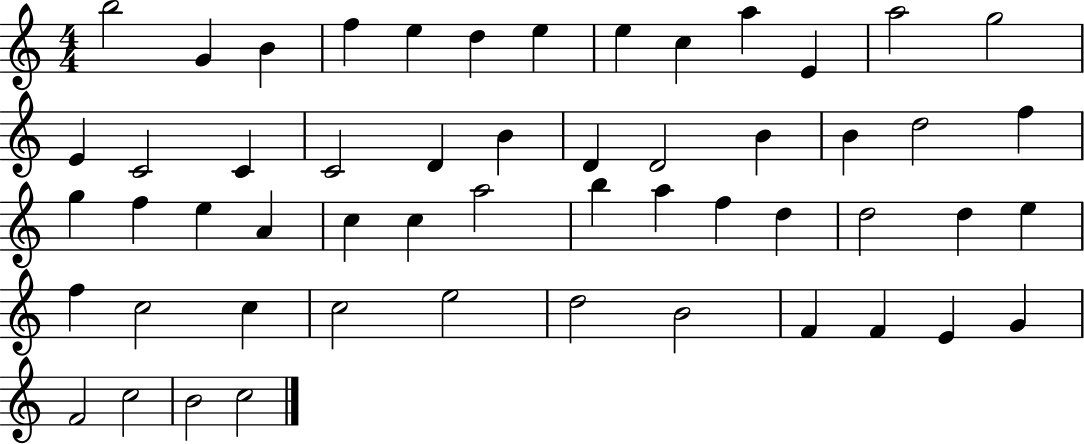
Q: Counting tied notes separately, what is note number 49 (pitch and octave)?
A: E4